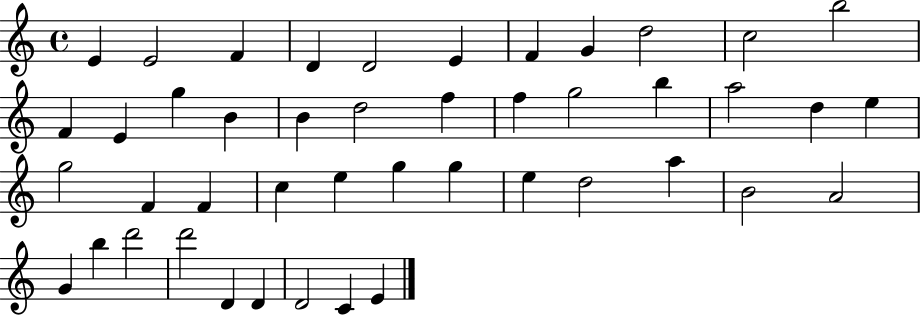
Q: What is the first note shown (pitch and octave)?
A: E4